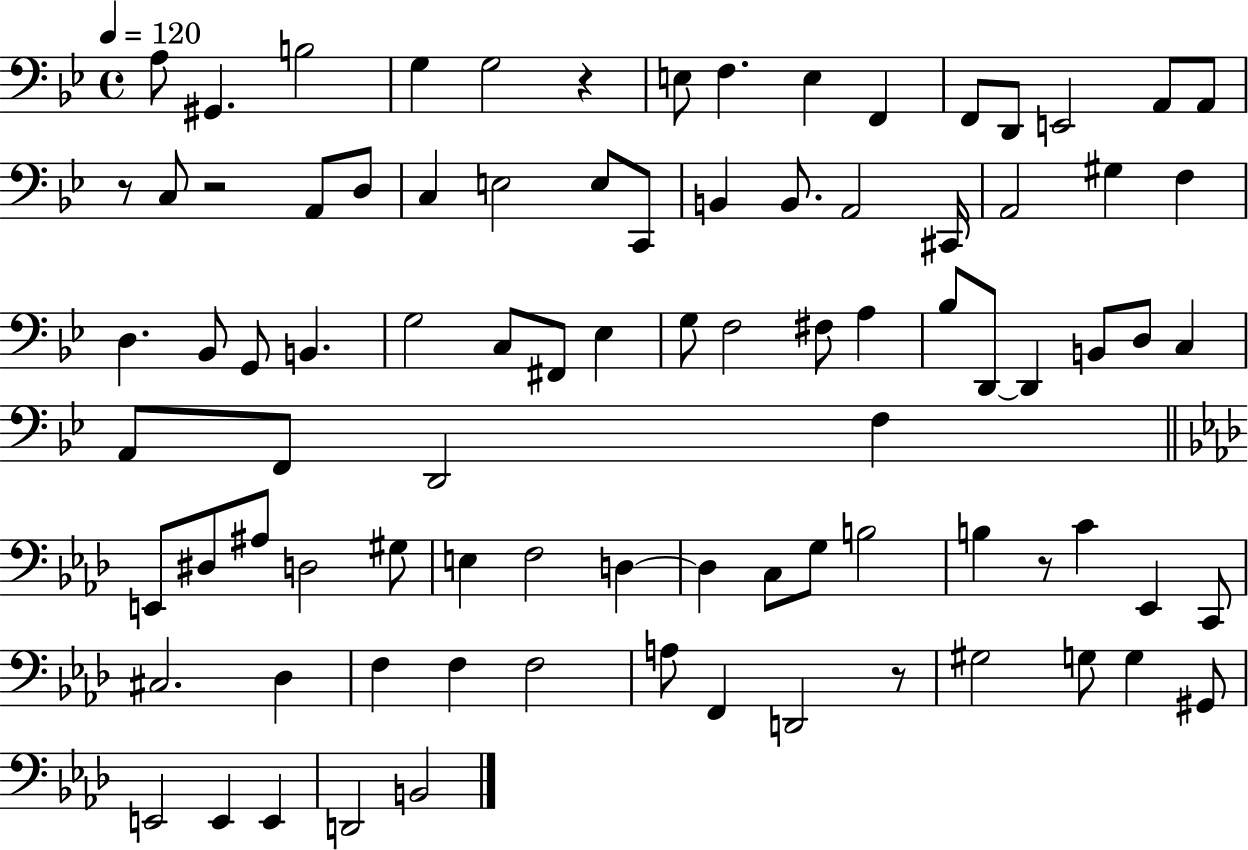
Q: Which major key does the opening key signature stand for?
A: Bb major